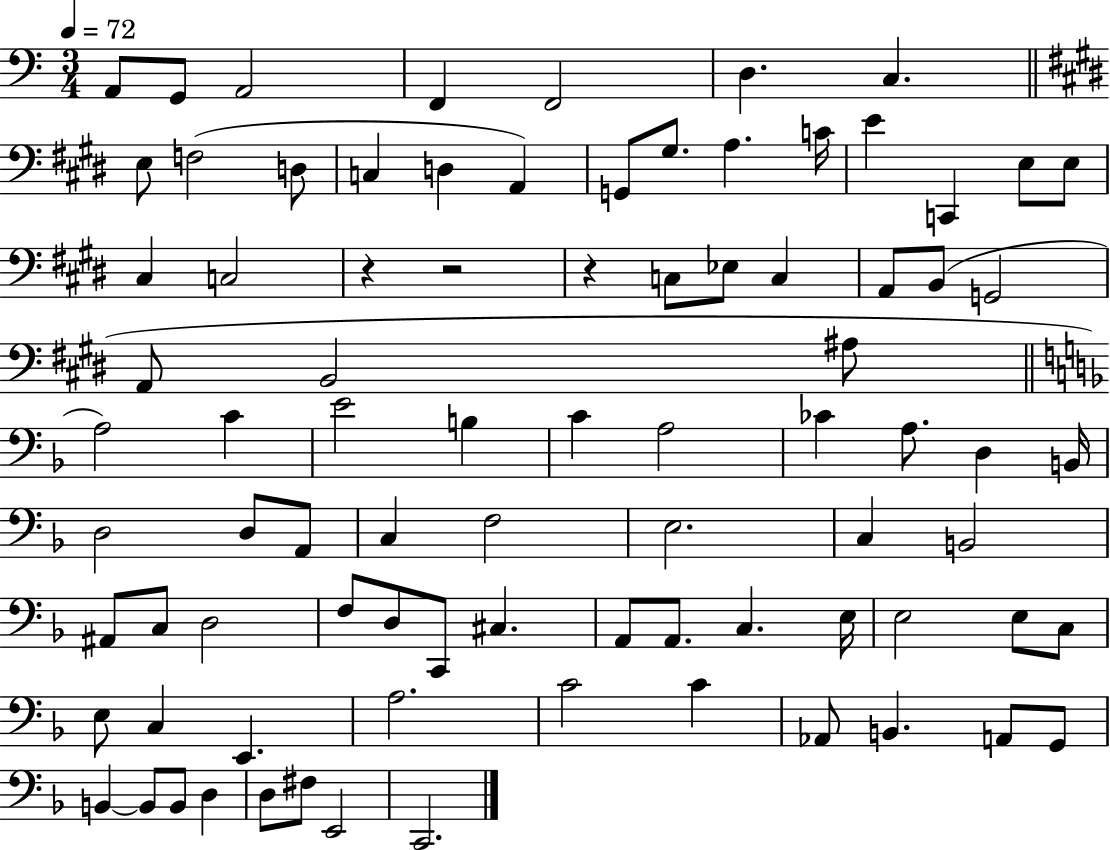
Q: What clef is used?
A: bass